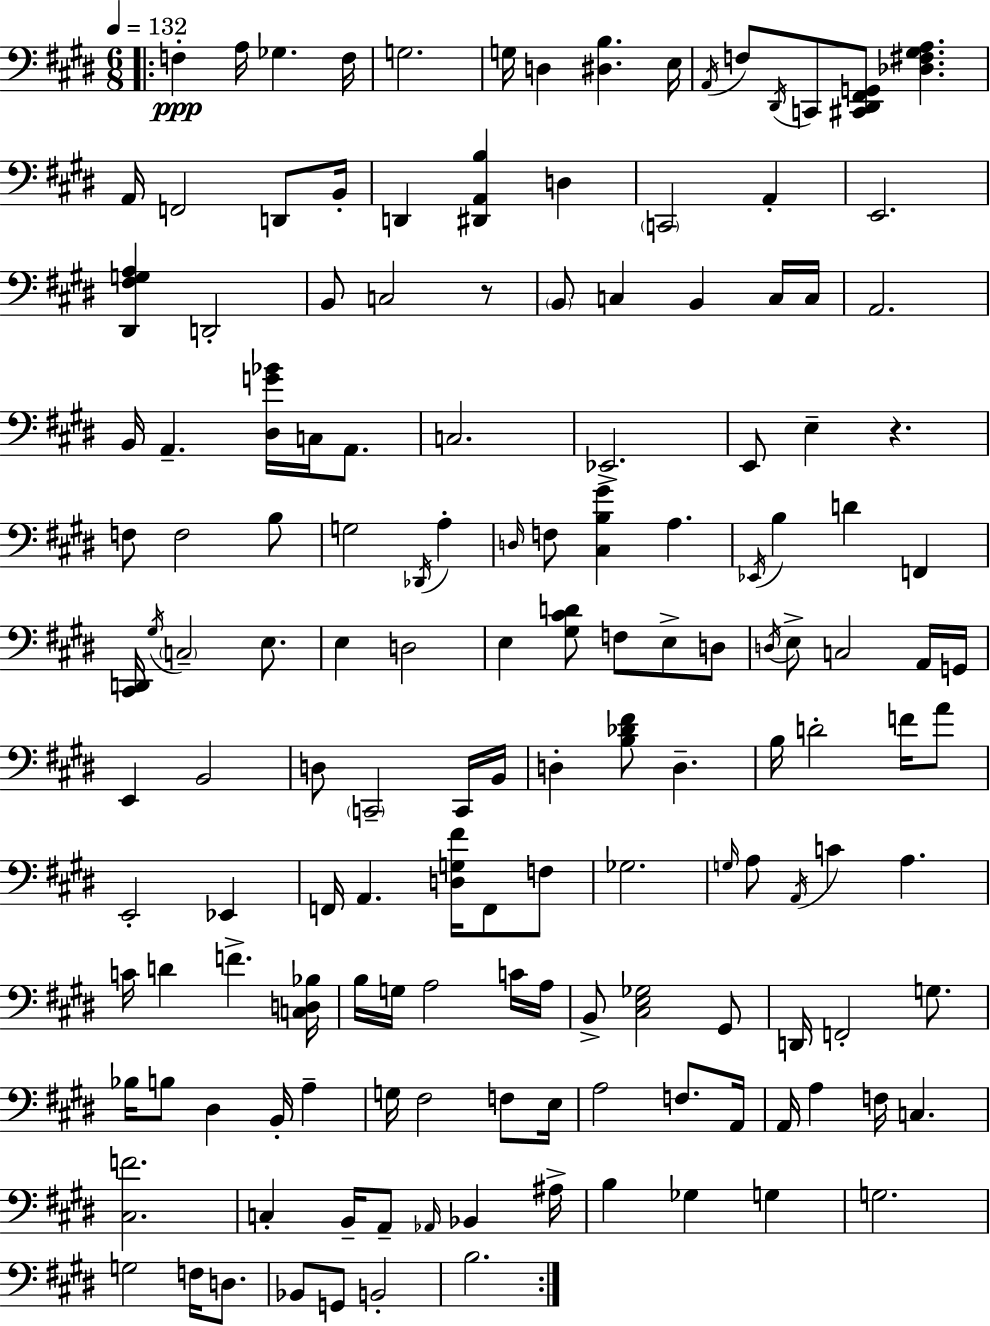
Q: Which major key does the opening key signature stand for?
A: E major